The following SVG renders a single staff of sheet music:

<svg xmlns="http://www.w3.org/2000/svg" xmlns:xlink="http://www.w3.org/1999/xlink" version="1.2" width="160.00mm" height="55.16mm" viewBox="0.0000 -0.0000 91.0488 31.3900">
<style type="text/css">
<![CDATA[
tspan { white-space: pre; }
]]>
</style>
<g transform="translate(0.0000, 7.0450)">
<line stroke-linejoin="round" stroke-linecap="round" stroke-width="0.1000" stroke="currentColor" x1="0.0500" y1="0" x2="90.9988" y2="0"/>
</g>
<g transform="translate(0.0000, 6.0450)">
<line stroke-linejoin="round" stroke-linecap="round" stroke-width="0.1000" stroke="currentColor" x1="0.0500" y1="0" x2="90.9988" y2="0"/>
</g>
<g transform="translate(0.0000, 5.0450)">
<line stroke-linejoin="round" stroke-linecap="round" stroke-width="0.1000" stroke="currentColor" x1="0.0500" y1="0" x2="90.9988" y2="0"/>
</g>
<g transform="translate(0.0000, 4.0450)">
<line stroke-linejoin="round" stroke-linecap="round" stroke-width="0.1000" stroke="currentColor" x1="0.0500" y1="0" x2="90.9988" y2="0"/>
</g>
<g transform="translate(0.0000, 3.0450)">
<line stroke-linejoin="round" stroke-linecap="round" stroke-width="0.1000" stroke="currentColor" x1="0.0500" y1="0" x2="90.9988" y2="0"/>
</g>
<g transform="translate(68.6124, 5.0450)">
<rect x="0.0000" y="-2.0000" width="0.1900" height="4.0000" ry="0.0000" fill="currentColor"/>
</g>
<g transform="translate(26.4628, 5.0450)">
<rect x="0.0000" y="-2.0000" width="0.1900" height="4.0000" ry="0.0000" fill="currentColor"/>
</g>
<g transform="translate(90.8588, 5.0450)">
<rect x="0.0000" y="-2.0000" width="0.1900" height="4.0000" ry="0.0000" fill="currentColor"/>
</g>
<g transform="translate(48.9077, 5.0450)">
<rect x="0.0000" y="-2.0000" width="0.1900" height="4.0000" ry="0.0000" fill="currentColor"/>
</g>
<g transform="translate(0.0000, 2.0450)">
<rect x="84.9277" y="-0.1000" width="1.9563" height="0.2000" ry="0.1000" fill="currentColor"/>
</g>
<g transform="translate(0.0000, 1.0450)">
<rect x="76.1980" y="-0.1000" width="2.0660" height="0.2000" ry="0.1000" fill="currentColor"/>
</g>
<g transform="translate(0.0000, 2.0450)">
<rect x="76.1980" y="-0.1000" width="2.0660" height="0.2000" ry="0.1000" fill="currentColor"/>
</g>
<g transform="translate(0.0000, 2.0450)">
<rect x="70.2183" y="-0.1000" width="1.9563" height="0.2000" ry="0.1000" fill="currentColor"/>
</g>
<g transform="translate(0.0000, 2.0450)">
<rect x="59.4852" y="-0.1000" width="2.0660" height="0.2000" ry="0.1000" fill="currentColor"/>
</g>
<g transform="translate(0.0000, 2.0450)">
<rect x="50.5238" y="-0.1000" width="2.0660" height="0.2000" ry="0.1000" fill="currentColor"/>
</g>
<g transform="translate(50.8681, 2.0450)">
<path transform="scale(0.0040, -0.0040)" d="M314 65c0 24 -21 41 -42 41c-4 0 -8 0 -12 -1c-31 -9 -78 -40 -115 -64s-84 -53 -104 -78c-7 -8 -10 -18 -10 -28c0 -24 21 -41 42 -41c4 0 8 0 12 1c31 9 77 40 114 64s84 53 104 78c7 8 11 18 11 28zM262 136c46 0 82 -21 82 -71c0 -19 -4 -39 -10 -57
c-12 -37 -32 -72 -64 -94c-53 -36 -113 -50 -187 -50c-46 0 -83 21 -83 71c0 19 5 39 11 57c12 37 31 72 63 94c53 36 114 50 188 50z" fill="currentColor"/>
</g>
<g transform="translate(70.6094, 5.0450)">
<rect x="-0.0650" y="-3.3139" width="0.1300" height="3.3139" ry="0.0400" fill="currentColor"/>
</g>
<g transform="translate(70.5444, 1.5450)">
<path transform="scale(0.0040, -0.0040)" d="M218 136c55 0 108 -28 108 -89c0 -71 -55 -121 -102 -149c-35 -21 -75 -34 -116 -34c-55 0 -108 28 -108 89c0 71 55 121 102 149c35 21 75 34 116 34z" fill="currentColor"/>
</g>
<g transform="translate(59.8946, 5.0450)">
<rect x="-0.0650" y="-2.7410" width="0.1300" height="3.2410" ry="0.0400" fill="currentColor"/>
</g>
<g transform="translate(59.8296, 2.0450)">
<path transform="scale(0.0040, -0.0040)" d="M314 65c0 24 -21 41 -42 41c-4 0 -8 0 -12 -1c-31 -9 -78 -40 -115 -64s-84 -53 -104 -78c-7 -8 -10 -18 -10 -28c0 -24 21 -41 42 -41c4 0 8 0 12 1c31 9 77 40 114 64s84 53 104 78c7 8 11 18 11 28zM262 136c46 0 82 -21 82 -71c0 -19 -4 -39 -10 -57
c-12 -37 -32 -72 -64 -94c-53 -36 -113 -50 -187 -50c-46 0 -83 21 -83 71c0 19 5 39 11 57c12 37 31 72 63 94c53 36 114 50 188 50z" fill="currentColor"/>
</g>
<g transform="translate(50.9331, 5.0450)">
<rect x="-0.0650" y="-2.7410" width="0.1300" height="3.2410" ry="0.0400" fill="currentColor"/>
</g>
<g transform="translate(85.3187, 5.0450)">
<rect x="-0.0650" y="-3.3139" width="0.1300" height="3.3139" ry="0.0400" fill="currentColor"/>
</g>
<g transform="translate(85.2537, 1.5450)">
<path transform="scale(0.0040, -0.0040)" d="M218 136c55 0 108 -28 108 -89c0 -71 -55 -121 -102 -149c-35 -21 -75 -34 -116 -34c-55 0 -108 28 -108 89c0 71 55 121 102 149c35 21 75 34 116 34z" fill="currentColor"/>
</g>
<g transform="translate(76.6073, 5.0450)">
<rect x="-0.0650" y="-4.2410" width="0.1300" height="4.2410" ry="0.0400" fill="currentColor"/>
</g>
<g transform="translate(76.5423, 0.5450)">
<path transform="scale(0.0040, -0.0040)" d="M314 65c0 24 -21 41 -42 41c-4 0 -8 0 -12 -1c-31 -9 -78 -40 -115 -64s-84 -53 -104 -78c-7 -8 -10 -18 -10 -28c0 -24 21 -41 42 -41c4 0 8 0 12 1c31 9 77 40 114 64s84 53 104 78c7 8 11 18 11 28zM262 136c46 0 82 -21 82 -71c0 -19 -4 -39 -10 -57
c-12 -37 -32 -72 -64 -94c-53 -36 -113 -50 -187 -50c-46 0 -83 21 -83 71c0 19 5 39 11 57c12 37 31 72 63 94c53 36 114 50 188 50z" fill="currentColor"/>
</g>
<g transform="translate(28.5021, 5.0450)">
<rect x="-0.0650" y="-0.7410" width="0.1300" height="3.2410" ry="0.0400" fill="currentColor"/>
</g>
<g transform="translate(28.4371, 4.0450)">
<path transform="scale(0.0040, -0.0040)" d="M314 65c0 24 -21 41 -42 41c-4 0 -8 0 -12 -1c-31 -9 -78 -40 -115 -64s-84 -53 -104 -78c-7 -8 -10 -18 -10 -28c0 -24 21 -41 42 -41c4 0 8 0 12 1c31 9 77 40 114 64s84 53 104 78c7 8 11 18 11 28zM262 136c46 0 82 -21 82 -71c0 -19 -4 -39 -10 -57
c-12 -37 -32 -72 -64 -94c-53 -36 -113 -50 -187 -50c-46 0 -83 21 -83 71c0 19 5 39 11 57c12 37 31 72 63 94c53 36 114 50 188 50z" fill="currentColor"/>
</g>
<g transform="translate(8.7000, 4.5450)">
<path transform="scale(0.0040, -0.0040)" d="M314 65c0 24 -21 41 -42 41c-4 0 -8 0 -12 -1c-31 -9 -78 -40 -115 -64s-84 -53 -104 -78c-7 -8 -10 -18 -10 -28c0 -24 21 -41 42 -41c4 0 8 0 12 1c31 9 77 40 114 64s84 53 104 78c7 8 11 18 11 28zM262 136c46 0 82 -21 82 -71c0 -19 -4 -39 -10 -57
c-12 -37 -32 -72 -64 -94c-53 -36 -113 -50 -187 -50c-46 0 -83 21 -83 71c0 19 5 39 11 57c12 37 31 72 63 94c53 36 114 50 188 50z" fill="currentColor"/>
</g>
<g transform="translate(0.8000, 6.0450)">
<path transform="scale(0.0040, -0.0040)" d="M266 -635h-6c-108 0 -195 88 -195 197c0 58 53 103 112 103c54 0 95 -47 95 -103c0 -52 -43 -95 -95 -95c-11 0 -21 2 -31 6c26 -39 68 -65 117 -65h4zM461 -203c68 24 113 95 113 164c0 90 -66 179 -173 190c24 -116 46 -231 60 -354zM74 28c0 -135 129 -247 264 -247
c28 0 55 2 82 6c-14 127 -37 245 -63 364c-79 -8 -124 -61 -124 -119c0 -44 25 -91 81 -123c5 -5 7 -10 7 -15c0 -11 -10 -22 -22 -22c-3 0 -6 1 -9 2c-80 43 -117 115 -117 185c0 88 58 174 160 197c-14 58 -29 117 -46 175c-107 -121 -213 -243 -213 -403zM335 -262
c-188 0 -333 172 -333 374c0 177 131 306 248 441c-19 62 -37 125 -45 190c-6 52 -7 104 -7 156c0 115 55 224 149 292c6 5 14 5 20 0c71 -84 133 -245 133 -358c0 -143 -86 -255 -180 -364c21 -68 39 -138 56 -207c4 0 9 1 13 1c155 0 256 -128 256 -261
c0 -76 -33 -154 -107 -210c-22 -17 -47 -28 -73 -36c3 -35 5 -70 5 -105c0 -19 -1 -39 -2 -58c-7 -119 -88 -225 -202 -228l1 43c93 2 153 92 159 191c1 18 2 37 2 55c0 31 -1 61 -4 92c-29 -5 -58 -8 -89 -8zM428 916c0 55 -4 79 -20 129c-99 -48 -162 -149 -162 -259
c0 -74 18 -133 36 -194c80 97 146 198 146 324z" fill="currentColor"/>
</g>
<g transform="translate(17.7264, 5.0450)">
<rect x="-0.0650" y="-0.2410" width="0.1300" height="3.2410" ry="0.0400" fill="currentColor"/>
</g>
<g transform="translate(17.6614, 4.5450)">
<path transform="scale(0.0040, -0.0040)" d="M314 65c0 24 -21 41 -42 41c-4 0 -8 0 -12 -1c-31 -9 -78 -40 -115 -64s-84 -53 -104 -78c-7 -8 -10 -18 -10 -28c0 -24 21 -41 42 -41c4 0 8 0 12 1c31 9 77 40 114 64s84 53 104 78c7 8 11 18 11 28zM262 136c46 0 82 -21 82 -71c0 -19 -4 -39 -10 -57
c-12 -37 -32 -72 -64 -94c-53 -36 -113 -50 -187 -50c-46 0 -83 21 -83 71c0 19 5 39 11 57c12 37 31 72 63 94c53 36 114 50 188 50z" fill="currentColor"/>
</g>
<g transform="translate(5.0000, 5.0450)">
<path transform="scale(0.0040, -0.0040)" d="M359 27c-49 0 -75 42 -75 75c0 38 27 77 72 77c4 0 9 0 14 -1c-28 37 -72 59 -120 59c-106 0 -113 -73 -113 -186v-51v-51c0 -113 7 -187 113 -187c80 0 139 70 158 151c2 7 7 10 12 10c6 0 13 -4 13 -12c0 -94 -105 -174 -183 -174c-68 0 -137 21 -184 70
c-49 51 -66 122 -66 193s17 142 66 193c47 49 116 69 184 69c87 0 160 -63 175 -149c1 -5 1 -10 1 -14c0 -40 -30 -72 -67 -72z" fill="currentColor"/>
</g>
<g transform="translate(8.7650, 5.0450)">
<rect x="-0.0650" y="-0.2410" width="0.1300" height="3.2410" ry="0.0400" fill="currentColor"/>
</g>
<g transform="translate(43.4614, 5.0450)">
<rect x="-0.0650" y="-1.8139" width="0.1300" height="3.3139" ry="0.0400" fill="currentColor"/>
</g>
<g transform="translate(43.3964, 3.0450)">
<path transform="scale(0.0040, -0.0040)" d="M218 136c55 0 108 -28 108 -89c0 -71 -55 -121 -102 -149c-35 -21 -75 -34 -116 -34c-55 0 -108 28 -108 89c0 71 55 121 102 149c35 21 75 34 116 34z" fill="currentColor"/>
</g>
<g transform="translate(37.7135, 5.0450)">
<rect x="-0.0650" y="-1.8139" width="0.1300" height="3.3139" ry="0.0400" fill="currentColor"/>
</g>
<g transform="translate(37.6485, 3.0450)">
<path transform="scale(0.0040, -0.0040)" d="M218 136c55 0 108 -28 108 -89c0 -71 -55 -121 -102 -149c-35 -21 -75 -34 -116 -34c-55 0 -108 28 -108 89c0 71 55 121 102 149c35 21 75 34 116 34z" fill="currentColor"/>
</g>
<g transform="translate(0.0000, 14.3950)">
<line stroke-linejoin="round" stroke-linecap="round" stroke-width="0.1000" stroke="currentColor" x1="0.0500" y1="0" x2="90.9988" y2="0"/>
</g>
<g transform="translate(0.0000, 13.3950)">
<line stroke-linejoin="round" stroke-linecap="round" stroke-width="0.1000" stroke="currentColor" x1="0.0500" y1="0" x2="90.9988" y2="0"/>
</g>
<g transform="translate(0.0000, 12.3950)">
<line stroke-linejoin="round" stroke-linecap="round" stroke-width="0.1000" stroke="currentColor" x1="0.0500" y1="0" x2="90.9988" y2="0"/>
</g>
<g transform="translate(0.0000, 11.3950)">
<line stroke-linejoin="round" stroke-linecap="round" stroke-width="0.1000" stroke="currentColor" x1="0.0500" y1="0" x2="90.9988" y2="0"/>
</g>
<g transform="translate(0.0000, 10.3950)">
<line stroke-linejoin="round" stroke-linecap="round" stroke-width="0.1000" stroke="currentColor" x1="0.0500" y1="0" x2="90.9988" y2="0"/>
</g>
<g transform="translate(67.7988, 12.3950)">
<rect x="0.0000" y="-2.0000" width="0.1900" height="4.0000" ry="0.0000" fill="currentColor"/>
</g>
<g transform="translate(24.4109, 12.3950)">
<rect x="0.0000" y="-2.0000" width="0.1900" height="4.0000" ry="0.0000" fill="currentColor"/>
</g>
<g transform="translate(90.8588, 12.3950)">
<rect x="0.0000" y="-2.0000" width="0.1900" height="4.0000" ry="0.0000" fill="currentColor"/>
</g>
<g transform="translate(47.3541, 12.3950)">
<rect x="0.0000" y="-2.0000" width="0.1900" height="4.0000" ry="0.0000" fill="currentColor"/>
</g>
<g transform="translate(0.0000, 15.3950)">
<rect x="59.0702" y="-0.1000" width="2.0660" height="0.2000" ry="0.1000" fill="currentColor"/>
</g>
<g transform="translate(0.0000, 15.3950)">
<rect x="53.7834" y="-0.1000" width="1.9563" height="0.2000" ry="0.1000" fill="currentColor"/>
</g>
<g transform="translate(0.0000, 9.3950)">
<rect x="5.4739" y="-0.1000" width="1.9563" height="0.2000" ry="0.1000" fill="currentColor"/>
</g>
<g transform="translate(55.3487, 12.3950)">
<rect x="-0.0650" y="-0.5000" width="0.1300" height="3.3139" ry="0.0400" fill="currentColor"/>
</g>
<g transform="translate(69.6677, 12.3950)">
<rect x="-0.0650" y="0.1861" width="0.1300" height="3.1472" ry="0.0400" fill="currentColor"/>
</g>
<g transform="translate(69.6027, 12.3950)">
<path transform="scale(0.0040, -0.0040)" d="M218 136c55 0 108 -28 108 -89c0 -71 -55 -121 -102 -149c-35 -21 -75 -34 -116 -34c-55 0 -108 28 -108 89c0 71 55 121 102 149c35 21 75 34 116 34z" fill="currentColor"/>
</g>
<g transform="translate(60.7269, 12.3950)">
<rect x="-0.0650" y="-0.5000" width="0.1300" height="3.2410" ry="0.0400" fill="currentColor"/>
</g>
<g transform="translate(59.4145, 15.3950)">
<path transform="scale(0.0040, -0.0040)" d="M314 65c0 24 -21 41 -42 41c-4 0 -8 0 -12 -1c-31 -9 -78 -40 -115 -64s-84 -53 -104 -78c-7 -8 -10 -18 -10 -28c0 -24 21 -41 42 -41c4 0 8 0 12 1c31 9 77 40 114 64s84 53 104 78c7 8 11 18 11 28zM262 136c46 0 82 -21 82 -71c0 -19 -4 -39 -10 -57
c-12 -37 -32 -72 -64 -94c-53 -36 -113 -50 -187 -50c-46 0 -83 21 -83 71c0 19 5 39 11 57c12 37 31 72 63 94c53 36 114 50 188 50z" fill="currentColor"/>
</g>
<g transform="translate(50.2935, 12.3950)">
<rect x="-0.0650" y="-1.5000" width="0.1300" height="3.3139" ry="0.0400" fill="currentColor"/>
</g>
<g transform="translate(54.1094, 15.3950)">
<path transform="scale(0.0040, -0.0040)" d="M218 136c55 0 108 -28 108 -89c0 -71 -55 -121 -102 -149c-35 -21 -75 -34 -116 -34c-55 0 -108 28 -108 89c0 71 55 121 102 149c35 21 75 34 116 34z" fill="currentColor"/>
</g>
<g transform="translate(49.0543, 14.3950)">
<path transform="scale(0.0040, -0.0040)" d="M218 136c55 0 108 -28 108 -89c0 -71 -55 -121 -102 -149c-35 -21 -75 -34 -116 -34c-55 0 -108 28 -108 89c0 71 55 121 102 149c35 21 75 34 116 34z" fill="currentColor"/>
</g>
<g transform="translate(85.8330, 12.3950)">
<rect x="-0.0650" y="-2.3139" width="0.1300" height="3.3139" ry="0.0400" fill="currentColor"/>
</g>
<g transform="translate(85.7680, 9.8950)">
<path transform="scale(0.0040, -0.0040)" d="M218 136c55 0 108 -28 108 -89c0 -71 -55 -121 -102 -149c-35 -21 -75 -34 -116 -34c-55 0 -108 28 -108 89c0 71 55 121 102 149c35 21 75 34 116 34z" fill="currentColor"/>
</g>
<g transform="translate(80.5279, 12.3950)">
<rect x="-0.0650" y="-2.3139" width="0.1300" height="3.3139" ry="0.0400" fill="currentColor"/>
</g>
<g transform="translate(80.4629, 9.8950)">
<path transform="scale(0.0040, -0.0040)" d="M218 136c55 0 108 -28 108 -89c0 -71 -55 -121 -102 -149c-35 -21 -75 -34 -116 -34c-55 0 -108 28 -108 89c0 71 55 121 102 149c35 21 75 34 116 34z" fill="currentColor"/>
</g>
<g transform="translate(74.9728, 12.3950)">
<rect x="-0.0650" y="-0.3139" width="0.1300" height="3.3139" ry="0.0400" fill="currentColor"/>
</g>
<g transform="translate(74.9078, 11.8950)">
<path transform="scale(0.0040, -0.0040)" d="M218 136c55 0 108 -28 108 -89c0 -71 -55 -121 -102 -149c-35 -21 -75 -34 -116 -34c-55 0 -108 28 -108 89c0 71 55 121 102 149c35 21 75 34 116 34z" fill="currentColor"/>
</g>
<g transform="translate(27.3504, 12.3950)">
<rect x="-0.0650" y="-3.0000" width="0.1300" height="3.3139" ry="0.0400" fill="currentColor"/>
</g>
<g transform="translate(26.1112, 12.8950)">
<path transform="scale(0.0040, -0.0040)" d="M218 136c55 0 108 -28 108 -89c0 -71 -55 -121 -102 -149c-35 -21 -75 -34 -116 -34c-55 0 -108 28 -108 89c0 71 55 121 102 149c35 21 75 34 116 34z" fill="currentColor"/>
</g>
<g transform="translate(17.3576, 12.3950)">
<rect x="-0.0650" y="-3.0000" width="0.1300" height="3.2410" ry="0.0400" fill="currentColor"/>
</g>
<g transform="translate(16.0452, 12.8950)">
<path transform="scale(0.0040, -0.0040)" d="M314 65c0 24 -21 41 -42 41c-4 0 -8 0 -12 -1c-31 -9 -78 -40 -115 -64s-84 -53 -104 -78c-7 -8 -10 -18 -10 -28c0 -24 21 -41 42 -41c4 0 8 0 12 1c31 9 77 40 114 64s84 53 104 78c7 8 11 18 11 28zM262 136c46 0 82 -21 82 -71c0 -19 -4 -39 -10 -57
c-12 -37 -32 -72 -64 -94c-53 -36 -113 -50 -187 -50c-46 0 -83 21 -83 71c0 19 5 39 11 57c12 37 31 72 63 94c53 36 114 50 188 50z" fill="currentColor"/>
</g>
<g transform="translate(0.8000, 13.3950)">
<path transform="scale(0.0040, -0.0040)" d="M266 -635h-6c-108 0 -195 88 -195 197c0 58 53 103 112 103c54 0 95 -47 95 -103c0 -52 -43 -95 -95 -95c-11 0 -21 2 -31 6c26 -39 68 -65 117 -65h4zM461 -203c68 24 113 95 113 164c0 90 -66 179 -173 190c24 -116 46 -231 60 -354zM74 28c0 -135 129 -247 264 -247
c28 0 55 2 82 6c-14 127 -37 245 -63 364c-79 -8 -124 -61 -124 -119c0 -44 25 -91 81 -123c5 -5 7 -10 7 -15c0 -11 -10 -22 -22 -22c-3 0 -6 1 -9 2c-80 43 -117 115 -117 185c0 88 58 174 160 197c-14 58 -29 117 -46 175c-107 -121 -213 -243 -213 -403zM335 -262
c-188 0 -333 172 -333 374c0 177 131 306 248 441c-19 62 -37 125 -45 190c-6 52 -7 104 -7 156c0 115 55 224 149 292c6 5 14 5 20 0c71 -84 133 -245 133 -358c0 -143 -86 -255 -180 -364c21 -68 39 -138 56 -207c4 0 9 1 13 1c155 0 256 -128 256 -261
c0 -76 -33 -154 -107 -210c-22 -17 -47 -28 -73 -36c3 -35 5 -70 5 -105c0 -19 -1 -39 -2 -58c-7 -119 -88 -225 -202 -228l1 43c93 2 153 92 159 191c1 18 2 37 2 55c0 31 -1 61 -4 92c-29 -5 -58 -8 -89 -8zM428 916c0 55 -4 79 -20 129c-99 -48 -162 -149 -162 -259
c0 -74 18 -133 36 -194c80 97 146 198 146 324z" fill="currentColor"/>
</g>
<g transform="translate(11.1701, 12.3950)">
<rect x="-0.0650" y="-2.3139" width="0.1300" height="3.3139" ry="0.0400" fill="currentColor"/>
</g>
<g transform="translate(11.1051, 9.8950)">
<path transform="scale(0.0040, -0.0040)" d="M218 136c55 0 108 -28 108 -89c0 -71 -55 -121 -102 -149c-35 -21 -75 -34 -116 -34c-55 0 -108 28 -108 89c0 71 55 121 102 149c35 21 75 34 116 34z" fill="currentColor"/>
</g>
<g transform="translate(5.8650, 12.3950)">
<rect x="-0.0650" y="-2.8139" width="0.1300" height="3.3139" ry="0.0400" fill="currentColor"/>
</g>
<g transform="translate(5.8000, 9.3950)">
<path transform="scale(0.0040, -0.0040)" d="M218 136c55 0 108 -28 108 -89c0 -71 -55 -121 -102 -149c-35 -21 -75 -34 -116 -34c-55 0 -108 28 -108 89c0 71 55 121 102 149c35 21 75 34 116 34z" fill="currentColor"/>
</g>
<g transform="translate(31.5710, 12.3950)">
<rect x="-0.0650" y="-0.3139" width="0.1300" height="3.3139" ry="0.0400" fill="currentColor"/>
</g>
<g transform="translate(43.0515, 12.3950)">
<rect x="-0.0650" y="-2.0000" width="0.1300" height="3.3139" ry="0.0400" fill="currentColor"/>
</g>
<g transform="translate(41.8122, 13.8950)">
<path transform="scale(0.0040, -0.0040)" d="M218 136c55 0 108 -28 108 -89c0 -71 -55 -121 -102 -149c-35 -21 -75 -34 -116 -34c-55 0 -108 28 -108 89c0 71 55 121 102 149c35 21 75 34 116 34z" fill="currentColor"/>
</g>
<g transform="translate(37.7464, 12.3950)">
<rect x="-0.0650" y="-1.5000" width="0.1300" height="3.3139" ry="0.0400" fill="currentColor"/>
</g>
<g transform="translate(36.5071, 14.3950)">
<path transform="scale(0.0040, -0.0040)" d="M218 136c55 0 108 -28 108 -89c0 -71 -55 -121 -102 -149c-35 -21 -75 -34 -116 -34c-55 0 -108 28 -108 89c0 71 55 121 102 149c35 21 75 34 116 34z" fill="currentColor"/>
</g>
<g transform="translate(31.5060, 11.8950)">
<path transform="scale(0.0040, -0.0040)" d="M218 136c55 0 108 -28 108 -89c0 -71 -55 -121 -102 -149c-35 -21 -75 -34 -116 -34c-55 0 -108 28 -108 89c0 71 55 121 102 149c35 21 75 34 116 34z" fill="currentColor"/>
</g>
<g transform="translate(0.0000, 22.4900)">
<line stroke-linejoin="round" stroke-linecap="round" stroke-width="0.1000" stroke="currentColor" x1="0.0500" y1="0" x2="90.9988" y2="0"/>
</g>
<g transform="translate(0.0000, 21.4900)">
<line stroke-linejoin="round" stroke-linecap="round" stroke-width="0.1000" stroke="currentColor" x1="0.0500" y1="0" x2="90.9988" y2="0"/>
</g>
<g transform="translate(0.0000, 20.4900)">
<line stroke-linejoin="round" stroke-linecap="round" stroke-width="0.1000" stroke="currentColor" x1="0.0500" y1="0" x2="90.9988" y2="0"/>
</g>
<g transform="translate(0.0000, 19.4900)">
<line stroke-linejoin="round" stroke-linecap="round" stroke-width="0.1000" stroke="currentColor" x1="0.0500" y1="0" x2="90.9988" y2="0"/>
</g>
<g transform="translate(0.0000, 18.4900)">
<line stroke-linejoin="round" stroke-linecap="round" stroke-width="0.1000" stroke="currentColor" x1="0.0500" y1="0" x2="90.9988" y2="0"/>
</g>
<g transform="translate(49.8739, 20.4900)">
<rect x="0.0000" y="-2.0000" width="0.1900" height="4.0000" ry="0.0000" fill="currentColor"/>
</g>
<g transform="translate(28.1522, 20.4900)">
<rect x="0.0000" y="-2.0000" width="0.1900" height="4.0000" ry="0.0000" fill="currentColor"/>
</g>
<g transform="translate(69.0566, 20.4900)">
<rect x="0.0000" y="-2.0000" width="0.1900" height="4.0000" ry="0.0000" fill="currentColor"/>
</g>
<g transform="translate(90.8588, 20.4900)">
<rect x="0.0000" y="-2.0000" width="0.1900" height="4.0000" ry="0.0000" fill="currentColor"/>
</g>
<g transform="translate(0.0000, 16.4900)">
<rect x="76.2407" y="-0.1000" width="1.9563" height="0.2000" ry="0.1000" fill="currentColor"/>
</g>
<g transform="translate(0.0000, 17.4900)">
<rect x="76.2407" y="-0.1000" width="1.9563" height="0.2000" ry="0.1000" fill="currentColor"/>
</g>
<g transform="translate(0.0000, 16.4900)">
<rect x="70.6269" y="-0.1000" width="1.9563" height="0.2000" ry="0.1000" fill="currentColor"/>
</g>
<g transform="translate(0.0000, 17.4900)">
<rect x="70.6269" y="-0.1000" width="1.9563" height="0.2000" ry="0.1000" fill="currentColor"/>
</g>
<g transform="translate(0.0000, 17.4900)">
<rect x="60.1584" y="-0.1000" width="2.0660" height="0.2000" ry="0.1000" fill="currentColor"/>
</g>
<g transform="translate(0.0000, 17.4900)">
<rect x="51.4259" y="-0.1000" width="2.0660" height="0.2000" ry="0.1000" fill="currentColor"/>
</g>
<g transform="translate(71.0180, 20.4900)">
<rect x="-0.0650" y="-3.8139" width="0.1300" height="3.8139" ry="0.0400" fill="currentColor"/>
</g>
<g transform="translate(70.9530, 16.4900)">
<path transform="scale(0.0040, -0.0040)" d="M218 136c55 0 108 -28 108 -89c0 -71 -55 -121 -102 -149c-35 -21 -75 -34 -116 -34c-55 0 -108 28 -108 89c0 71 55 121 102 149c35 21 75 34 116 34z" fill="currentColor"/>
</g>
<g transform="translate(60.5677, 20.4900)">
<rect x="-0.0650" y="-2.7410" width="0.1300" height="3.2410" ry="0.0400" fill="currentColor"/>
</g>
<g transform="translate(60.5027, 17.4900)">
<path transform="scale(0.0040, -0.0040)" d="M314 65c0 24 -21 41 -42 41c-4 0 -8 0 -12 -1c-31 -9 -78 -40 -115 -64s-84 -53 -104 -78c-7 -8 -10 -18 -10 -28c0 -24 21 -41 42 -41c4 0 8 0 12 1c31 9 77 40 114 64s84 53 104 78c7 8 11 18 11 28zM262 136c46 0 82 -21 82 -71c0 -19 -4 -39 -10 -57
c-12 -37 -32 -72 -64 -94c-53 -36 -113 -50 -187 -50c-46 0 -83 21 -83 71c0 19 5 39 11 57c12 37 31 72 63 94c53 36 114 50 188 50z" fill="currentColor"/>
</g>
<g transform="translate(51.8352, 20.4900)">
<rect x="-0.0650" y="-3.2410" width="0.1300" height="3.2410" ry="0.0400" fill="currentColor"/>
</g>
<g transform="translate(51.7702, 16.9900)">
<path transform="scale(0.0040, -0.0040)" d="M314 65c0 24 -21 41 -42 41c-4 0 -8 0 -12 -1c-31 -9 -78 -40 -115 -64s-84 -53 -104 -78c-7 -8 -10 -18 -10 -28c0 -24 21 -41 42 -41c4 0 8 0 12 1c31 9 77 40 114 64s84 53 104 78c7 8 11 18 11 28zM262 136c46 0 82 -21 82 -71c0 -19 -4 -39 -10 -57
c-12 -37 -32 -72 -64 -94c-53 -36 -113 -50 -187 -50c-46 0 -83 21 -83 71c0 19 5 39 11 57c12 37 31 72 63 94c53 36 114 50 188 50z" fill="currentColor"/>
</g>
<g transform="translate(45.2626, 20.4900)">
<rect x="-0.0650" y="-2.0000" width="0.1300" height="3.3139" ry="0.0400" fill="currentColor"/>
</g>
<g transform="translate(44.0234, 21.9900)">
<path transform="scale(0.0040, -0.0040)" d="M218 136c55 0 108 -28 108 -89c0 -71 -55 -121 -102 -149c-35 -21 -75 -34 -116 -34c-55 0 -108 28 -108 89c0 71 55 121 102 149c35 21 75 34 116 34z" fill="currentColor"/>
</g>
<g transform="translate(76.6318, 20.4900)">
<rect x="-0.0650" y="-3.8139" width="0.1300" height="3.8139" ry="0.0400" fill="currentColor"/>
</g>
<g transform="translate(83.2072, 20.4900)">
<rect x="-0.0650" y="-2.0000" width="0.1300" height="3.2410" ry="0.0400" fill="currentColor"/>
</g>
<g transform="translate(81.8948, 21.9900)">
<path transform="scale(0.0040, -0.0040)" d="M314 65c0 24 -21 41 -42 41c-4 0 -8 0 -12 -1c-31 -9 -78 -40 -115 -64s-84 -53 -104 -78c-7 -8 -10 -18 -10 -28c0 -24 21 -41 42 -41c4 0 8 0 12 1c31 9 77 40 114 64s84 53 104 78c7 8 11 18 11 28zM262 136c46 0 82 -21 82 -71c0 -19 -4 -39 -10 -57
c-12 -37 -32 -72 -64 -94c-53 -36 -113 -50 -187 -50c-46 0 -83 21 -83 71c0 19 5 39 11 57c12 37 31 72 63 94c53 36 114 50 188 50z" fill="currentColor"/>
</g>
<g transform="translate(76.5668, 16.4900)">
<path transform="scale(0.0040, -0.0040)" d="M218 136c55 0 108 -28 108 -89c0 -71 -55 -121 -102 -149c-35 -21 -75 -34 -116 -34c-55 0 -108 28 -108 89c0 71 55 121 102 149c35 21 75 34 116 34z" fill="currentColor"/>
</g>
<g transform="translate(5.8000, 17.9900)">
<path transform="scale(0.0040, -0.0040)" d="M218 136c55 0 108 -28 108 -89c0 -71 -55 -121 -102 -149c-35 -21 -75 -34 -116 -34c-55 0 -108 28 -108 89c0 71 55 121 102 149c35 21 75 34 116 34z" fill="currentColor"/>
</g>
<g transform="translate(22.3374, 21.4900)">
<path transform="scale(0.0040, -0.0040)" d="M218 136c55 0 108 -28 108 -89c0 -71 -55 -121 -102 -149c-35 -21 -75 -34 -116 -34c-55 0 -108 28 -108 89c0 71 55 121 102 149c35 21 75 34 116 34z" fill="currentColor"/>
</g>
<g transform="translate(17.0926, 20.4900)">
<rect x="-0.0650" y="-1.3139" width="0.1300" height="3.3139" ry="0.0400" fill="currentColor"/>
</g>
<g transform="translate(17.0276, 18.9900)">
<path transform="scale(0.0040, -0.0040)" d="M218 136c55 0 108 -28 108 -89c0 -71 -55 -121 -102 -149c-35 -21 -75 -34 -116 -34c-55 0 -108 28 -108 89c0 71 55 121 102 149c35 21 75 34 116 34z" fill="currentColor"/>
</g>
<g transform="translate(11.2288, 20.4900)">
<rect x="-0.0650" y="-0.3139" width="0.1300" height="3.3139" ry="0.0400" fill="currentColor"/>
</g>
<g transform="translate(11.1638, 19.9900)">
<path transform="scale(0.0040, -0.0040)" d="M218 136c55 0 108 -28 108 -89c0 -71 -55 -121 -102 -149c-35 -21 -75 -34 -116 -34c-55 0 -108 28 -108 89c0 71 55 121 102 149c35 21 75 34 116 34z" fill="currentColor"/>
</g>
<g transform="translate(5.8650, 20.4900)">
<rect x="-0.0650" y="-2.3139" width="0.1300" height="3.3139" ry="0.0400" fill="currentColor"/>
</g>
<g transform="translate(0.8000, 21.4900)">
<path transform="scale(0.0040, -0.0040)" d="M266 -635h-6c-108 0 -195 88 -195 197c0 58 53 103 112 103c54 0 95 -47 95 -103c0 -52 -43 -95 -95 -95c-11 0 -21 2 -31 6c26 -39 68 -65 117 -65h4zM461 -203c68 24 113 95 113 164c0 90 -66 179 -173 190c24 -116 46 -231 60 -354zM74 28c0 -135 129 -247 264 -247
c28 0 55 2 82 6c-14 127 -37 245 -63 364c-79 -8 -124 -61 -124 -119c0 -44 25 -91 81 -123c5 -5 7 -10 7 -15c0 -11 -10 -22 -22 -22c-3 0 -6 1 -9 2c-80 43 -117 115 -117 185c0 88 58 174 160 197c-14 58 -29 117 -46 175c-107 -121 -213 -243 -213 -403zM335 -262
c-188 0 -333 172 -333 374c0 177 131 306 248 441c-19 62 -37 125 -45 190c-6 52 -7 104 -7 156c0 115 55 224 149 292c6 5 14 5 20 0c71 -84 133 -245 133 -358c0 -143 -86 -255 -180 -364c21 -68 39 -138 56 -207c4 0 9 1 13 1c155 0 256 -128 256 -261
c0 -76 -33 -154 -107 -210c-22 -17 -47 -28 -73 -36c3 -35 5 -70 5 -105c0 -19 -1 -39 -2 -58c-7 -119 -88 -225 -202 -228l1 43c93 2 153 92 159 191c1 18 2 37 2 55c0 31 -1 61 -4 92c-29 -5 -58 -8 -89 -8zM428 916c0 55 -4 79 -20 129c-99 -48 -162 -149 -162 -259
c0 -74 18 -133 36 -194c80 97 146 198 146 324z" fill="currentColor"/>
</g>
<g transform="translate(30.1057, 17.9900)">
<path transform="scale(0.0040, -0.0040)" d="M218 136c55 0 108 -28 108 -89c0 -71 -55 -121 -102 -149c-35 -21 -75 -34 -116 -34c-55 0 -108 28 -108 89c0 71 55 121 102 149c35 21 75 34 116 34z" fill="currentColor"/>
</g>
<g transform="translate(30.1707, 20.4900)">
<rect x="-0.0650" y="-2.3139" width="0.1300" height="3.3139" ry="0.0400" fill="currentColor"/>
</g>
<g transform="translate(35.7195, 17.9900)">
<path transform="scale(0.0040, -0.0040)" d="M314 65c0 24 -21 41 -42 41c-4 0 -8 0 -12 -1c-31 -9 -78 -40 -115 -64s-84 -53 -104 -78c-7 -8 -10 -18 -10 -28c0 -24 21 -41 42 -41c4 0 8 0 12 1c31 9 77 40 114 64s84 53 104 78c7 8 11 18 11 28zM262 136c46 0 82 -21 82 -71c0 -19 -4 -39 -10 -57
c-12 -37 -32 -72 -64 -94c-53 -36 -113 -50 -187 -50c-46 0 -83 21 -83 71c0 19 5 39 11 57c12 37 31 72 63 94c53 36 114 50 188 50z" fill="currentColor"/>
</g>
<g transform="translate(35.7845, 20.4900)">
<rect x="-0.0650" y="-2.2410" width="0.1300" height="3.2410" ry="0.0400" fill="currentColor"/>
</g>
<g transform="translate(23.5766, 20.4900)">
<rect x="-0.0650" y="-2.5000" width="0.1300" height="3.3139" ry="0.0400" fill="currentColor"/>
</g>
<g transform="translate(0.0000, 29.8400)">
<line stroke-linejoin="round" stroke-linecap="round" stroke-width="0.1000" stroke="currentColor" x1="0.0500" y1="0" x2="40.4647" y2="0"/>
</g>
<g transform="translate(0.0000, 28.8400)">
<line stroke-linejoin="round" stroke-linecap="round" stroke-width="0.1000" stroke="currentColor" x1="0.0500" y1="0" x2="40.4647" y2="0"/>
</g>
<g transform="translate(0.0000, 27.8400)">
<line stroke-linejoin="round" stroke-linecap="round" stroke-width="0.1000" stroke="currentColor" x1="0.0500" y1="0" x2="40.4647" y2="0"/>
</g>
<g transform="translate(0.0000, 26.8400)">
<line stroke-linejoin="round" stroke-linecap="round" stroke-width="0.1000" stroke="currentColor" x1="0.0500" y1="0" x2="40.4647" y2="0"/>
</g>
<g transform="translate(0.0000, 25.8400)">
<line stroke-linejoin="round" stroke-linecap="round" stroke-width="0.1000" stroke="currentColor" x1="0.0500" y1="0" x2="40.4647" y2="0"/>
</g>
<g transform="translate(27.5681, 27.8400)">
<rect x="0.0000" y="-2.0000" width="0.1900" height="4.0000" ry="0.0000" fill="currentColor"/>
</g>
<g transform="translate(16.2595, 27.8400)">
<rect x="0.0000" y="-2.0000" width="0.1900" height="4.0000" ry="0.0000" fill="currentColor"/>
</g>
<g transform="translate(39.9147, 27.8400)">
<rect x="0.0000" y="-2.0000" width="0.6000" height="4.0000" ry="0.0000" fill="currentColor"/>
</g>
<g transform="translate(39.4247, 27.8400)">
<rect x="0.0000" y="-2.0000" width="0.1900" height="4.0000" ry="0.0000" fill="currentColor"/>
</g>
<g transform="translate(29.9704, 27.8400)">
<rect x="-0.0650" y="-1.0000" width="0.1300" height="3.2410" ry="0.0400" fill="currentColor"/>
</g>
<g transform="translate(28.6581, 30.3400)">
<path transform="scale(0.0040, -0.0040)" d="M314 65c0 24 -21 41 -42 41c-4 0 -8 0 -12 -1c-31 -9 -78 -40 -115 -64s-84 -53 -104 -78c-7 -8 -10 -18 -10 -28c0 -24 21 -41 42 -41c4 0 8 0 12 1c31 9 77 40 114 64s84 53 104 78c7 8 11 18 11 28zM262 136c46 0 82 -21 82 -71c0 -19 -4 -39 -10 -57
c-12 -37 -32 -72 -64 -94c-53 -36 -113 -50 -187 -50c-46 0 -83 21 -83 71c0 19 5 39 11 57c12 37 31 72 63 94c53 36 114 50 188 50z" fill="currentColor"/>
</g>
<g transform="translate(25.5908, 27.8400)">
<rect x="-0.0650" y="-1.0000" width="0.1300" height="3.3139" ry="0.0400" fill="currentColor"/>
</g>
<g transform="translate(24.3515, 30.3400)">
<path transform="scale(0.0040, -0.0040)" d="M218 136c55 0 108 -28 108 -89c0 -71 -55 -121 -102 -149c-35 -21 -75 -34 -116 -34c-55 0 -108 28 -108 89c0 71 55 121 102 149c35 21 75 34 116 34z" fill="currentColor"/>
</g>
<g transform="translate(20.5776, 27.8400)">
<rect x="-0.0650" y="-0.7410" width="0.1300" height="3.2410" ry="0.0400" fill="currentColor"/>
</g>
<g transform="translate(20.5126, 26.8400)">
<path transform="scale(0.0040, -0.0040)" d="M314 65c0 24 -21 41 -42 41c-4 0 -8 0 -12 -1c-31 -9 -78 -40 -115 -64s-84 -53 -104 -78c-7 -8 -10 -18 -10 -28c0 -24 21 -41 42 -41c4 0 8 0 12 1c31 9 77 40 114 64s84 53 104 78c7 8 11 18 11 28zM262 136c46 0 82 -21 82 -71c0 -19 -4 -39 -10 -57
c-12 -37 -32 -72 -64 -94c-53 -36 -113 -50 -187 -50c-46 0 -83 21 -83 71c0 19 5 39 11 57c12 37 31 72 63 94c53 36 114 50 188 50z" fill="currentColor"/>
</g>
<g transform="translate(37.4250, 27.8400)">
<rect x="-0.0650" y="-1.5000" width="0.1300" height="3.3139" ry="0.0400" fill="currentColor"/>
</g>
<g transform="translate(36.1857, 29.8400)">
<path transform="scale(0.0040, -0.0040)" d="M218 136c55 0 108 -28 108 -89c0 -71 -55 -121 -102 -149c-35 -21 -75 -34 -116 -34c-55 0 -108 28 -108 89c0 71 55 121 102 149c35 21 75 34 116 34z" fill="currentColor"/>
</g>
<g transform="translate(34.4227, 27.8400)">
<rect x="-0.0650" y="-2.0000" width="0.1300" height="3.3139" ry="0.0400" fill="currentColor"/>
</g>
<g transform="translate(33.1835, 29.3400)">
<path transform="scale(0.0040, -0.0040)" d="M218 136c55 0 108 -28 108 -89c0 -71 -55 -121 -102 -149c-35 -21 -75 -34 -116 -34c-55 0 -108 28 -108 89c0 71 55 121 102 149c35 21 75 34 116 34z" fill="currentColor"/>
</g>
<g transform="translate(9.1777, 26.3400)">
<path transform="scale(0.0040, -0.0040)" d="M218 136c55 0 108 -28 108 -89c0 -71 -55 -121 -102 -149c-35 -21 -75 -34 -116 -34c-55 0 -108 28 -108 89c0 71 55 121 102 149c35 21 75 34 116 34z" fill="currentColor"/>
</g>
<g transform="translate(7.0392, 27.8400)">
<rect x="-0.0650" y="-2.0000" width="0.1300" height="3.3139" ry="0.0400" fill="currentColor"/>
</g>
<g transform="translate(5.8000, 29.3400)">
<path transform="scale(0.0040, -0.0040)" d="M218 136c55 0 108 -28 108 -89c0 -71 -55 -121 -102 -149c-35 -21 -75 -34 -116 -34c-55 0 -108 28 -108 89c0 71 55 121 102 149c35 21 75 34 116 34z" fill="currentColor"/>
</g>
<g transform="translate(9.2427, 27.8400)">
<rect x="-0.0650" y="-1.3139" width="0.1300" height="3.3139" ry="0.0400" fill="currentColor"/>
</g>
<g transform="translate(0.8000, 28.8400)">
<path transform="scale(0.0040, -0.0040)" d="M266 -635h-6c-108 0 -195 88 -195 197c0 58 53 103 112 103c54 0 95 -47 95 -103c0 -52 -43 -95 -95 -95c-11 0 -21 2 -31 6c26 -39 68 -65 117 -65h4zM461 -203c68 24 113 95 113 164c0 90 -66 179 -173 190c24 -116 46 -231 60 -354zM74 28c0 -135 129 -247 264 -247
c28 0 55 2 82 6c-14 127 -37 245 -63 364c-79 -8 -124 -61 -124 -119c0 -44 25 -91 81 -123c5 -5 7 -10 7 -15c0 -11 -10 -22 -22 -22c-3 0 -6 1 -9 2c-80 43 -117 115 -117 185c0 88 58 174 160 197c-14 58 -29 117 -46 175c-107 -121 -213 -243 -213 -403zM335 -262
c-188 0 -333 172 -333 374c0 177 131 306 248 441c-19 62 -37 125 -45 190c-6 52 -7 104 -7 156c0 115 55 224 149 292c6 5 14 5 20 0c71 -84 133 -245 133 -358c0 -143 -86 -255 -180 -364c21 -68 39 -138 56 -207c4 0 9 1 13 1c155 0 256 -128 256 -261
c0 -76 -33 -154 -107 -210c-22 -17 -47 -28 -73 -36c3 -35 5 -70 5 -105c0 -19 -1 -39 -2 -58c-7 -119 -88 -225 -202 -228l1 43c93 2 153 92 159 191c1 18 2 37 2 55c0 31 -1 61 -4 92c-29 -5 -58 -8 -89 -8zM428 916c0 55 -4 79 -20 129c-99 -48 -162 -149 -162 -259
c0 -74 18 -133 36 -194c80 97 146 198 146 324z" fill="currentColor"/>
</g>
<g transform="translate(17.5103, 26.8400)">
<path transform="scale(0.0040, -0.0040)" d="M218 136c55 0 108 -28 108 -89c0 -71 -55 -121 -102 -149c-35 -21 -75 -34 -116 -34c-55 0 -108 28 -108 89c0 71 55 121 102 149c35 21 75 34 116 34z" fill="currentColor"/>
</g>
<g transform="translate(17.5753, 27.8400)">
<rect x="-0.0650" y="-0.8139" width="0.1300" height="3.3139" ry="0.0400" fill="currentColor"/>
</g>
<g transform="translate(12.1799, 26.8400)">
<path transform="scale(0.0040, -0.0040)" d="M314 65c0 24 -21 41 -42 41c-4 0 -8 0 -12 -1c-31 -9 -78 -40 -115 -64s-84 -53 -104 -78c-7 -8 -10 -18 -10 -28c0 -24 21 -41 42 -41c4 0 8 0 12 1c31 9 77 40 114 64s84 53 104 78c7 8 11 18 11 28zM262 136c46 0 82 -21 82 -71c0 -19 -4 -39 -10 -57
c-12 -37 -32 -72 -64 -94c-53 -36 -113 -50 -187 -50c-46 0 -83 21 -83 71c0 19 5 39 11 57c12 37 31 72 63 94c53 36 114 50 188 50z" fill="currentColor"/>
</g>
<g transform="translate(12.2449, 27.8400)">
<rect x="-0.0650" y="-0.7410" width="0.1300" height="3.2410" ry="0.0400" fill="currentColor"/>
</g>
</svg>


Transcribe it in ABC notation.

X:1
T:
M:C
L:1/8
K:C
c4 c4 | d4 f2 f2 | a4 a4 | b2 d'4 b2 |
a2 g2 A4 | A2 c2 E2 F2 | E2 C2 C4 | B2 c2 g2 g2 |
g2 c2 e2 G2 | g2 g4 F2 | b4 a4 | c'2 c'2 F4 |
F2 e2 d4 | d2 d4 D2 | D4 F2 E2 |]